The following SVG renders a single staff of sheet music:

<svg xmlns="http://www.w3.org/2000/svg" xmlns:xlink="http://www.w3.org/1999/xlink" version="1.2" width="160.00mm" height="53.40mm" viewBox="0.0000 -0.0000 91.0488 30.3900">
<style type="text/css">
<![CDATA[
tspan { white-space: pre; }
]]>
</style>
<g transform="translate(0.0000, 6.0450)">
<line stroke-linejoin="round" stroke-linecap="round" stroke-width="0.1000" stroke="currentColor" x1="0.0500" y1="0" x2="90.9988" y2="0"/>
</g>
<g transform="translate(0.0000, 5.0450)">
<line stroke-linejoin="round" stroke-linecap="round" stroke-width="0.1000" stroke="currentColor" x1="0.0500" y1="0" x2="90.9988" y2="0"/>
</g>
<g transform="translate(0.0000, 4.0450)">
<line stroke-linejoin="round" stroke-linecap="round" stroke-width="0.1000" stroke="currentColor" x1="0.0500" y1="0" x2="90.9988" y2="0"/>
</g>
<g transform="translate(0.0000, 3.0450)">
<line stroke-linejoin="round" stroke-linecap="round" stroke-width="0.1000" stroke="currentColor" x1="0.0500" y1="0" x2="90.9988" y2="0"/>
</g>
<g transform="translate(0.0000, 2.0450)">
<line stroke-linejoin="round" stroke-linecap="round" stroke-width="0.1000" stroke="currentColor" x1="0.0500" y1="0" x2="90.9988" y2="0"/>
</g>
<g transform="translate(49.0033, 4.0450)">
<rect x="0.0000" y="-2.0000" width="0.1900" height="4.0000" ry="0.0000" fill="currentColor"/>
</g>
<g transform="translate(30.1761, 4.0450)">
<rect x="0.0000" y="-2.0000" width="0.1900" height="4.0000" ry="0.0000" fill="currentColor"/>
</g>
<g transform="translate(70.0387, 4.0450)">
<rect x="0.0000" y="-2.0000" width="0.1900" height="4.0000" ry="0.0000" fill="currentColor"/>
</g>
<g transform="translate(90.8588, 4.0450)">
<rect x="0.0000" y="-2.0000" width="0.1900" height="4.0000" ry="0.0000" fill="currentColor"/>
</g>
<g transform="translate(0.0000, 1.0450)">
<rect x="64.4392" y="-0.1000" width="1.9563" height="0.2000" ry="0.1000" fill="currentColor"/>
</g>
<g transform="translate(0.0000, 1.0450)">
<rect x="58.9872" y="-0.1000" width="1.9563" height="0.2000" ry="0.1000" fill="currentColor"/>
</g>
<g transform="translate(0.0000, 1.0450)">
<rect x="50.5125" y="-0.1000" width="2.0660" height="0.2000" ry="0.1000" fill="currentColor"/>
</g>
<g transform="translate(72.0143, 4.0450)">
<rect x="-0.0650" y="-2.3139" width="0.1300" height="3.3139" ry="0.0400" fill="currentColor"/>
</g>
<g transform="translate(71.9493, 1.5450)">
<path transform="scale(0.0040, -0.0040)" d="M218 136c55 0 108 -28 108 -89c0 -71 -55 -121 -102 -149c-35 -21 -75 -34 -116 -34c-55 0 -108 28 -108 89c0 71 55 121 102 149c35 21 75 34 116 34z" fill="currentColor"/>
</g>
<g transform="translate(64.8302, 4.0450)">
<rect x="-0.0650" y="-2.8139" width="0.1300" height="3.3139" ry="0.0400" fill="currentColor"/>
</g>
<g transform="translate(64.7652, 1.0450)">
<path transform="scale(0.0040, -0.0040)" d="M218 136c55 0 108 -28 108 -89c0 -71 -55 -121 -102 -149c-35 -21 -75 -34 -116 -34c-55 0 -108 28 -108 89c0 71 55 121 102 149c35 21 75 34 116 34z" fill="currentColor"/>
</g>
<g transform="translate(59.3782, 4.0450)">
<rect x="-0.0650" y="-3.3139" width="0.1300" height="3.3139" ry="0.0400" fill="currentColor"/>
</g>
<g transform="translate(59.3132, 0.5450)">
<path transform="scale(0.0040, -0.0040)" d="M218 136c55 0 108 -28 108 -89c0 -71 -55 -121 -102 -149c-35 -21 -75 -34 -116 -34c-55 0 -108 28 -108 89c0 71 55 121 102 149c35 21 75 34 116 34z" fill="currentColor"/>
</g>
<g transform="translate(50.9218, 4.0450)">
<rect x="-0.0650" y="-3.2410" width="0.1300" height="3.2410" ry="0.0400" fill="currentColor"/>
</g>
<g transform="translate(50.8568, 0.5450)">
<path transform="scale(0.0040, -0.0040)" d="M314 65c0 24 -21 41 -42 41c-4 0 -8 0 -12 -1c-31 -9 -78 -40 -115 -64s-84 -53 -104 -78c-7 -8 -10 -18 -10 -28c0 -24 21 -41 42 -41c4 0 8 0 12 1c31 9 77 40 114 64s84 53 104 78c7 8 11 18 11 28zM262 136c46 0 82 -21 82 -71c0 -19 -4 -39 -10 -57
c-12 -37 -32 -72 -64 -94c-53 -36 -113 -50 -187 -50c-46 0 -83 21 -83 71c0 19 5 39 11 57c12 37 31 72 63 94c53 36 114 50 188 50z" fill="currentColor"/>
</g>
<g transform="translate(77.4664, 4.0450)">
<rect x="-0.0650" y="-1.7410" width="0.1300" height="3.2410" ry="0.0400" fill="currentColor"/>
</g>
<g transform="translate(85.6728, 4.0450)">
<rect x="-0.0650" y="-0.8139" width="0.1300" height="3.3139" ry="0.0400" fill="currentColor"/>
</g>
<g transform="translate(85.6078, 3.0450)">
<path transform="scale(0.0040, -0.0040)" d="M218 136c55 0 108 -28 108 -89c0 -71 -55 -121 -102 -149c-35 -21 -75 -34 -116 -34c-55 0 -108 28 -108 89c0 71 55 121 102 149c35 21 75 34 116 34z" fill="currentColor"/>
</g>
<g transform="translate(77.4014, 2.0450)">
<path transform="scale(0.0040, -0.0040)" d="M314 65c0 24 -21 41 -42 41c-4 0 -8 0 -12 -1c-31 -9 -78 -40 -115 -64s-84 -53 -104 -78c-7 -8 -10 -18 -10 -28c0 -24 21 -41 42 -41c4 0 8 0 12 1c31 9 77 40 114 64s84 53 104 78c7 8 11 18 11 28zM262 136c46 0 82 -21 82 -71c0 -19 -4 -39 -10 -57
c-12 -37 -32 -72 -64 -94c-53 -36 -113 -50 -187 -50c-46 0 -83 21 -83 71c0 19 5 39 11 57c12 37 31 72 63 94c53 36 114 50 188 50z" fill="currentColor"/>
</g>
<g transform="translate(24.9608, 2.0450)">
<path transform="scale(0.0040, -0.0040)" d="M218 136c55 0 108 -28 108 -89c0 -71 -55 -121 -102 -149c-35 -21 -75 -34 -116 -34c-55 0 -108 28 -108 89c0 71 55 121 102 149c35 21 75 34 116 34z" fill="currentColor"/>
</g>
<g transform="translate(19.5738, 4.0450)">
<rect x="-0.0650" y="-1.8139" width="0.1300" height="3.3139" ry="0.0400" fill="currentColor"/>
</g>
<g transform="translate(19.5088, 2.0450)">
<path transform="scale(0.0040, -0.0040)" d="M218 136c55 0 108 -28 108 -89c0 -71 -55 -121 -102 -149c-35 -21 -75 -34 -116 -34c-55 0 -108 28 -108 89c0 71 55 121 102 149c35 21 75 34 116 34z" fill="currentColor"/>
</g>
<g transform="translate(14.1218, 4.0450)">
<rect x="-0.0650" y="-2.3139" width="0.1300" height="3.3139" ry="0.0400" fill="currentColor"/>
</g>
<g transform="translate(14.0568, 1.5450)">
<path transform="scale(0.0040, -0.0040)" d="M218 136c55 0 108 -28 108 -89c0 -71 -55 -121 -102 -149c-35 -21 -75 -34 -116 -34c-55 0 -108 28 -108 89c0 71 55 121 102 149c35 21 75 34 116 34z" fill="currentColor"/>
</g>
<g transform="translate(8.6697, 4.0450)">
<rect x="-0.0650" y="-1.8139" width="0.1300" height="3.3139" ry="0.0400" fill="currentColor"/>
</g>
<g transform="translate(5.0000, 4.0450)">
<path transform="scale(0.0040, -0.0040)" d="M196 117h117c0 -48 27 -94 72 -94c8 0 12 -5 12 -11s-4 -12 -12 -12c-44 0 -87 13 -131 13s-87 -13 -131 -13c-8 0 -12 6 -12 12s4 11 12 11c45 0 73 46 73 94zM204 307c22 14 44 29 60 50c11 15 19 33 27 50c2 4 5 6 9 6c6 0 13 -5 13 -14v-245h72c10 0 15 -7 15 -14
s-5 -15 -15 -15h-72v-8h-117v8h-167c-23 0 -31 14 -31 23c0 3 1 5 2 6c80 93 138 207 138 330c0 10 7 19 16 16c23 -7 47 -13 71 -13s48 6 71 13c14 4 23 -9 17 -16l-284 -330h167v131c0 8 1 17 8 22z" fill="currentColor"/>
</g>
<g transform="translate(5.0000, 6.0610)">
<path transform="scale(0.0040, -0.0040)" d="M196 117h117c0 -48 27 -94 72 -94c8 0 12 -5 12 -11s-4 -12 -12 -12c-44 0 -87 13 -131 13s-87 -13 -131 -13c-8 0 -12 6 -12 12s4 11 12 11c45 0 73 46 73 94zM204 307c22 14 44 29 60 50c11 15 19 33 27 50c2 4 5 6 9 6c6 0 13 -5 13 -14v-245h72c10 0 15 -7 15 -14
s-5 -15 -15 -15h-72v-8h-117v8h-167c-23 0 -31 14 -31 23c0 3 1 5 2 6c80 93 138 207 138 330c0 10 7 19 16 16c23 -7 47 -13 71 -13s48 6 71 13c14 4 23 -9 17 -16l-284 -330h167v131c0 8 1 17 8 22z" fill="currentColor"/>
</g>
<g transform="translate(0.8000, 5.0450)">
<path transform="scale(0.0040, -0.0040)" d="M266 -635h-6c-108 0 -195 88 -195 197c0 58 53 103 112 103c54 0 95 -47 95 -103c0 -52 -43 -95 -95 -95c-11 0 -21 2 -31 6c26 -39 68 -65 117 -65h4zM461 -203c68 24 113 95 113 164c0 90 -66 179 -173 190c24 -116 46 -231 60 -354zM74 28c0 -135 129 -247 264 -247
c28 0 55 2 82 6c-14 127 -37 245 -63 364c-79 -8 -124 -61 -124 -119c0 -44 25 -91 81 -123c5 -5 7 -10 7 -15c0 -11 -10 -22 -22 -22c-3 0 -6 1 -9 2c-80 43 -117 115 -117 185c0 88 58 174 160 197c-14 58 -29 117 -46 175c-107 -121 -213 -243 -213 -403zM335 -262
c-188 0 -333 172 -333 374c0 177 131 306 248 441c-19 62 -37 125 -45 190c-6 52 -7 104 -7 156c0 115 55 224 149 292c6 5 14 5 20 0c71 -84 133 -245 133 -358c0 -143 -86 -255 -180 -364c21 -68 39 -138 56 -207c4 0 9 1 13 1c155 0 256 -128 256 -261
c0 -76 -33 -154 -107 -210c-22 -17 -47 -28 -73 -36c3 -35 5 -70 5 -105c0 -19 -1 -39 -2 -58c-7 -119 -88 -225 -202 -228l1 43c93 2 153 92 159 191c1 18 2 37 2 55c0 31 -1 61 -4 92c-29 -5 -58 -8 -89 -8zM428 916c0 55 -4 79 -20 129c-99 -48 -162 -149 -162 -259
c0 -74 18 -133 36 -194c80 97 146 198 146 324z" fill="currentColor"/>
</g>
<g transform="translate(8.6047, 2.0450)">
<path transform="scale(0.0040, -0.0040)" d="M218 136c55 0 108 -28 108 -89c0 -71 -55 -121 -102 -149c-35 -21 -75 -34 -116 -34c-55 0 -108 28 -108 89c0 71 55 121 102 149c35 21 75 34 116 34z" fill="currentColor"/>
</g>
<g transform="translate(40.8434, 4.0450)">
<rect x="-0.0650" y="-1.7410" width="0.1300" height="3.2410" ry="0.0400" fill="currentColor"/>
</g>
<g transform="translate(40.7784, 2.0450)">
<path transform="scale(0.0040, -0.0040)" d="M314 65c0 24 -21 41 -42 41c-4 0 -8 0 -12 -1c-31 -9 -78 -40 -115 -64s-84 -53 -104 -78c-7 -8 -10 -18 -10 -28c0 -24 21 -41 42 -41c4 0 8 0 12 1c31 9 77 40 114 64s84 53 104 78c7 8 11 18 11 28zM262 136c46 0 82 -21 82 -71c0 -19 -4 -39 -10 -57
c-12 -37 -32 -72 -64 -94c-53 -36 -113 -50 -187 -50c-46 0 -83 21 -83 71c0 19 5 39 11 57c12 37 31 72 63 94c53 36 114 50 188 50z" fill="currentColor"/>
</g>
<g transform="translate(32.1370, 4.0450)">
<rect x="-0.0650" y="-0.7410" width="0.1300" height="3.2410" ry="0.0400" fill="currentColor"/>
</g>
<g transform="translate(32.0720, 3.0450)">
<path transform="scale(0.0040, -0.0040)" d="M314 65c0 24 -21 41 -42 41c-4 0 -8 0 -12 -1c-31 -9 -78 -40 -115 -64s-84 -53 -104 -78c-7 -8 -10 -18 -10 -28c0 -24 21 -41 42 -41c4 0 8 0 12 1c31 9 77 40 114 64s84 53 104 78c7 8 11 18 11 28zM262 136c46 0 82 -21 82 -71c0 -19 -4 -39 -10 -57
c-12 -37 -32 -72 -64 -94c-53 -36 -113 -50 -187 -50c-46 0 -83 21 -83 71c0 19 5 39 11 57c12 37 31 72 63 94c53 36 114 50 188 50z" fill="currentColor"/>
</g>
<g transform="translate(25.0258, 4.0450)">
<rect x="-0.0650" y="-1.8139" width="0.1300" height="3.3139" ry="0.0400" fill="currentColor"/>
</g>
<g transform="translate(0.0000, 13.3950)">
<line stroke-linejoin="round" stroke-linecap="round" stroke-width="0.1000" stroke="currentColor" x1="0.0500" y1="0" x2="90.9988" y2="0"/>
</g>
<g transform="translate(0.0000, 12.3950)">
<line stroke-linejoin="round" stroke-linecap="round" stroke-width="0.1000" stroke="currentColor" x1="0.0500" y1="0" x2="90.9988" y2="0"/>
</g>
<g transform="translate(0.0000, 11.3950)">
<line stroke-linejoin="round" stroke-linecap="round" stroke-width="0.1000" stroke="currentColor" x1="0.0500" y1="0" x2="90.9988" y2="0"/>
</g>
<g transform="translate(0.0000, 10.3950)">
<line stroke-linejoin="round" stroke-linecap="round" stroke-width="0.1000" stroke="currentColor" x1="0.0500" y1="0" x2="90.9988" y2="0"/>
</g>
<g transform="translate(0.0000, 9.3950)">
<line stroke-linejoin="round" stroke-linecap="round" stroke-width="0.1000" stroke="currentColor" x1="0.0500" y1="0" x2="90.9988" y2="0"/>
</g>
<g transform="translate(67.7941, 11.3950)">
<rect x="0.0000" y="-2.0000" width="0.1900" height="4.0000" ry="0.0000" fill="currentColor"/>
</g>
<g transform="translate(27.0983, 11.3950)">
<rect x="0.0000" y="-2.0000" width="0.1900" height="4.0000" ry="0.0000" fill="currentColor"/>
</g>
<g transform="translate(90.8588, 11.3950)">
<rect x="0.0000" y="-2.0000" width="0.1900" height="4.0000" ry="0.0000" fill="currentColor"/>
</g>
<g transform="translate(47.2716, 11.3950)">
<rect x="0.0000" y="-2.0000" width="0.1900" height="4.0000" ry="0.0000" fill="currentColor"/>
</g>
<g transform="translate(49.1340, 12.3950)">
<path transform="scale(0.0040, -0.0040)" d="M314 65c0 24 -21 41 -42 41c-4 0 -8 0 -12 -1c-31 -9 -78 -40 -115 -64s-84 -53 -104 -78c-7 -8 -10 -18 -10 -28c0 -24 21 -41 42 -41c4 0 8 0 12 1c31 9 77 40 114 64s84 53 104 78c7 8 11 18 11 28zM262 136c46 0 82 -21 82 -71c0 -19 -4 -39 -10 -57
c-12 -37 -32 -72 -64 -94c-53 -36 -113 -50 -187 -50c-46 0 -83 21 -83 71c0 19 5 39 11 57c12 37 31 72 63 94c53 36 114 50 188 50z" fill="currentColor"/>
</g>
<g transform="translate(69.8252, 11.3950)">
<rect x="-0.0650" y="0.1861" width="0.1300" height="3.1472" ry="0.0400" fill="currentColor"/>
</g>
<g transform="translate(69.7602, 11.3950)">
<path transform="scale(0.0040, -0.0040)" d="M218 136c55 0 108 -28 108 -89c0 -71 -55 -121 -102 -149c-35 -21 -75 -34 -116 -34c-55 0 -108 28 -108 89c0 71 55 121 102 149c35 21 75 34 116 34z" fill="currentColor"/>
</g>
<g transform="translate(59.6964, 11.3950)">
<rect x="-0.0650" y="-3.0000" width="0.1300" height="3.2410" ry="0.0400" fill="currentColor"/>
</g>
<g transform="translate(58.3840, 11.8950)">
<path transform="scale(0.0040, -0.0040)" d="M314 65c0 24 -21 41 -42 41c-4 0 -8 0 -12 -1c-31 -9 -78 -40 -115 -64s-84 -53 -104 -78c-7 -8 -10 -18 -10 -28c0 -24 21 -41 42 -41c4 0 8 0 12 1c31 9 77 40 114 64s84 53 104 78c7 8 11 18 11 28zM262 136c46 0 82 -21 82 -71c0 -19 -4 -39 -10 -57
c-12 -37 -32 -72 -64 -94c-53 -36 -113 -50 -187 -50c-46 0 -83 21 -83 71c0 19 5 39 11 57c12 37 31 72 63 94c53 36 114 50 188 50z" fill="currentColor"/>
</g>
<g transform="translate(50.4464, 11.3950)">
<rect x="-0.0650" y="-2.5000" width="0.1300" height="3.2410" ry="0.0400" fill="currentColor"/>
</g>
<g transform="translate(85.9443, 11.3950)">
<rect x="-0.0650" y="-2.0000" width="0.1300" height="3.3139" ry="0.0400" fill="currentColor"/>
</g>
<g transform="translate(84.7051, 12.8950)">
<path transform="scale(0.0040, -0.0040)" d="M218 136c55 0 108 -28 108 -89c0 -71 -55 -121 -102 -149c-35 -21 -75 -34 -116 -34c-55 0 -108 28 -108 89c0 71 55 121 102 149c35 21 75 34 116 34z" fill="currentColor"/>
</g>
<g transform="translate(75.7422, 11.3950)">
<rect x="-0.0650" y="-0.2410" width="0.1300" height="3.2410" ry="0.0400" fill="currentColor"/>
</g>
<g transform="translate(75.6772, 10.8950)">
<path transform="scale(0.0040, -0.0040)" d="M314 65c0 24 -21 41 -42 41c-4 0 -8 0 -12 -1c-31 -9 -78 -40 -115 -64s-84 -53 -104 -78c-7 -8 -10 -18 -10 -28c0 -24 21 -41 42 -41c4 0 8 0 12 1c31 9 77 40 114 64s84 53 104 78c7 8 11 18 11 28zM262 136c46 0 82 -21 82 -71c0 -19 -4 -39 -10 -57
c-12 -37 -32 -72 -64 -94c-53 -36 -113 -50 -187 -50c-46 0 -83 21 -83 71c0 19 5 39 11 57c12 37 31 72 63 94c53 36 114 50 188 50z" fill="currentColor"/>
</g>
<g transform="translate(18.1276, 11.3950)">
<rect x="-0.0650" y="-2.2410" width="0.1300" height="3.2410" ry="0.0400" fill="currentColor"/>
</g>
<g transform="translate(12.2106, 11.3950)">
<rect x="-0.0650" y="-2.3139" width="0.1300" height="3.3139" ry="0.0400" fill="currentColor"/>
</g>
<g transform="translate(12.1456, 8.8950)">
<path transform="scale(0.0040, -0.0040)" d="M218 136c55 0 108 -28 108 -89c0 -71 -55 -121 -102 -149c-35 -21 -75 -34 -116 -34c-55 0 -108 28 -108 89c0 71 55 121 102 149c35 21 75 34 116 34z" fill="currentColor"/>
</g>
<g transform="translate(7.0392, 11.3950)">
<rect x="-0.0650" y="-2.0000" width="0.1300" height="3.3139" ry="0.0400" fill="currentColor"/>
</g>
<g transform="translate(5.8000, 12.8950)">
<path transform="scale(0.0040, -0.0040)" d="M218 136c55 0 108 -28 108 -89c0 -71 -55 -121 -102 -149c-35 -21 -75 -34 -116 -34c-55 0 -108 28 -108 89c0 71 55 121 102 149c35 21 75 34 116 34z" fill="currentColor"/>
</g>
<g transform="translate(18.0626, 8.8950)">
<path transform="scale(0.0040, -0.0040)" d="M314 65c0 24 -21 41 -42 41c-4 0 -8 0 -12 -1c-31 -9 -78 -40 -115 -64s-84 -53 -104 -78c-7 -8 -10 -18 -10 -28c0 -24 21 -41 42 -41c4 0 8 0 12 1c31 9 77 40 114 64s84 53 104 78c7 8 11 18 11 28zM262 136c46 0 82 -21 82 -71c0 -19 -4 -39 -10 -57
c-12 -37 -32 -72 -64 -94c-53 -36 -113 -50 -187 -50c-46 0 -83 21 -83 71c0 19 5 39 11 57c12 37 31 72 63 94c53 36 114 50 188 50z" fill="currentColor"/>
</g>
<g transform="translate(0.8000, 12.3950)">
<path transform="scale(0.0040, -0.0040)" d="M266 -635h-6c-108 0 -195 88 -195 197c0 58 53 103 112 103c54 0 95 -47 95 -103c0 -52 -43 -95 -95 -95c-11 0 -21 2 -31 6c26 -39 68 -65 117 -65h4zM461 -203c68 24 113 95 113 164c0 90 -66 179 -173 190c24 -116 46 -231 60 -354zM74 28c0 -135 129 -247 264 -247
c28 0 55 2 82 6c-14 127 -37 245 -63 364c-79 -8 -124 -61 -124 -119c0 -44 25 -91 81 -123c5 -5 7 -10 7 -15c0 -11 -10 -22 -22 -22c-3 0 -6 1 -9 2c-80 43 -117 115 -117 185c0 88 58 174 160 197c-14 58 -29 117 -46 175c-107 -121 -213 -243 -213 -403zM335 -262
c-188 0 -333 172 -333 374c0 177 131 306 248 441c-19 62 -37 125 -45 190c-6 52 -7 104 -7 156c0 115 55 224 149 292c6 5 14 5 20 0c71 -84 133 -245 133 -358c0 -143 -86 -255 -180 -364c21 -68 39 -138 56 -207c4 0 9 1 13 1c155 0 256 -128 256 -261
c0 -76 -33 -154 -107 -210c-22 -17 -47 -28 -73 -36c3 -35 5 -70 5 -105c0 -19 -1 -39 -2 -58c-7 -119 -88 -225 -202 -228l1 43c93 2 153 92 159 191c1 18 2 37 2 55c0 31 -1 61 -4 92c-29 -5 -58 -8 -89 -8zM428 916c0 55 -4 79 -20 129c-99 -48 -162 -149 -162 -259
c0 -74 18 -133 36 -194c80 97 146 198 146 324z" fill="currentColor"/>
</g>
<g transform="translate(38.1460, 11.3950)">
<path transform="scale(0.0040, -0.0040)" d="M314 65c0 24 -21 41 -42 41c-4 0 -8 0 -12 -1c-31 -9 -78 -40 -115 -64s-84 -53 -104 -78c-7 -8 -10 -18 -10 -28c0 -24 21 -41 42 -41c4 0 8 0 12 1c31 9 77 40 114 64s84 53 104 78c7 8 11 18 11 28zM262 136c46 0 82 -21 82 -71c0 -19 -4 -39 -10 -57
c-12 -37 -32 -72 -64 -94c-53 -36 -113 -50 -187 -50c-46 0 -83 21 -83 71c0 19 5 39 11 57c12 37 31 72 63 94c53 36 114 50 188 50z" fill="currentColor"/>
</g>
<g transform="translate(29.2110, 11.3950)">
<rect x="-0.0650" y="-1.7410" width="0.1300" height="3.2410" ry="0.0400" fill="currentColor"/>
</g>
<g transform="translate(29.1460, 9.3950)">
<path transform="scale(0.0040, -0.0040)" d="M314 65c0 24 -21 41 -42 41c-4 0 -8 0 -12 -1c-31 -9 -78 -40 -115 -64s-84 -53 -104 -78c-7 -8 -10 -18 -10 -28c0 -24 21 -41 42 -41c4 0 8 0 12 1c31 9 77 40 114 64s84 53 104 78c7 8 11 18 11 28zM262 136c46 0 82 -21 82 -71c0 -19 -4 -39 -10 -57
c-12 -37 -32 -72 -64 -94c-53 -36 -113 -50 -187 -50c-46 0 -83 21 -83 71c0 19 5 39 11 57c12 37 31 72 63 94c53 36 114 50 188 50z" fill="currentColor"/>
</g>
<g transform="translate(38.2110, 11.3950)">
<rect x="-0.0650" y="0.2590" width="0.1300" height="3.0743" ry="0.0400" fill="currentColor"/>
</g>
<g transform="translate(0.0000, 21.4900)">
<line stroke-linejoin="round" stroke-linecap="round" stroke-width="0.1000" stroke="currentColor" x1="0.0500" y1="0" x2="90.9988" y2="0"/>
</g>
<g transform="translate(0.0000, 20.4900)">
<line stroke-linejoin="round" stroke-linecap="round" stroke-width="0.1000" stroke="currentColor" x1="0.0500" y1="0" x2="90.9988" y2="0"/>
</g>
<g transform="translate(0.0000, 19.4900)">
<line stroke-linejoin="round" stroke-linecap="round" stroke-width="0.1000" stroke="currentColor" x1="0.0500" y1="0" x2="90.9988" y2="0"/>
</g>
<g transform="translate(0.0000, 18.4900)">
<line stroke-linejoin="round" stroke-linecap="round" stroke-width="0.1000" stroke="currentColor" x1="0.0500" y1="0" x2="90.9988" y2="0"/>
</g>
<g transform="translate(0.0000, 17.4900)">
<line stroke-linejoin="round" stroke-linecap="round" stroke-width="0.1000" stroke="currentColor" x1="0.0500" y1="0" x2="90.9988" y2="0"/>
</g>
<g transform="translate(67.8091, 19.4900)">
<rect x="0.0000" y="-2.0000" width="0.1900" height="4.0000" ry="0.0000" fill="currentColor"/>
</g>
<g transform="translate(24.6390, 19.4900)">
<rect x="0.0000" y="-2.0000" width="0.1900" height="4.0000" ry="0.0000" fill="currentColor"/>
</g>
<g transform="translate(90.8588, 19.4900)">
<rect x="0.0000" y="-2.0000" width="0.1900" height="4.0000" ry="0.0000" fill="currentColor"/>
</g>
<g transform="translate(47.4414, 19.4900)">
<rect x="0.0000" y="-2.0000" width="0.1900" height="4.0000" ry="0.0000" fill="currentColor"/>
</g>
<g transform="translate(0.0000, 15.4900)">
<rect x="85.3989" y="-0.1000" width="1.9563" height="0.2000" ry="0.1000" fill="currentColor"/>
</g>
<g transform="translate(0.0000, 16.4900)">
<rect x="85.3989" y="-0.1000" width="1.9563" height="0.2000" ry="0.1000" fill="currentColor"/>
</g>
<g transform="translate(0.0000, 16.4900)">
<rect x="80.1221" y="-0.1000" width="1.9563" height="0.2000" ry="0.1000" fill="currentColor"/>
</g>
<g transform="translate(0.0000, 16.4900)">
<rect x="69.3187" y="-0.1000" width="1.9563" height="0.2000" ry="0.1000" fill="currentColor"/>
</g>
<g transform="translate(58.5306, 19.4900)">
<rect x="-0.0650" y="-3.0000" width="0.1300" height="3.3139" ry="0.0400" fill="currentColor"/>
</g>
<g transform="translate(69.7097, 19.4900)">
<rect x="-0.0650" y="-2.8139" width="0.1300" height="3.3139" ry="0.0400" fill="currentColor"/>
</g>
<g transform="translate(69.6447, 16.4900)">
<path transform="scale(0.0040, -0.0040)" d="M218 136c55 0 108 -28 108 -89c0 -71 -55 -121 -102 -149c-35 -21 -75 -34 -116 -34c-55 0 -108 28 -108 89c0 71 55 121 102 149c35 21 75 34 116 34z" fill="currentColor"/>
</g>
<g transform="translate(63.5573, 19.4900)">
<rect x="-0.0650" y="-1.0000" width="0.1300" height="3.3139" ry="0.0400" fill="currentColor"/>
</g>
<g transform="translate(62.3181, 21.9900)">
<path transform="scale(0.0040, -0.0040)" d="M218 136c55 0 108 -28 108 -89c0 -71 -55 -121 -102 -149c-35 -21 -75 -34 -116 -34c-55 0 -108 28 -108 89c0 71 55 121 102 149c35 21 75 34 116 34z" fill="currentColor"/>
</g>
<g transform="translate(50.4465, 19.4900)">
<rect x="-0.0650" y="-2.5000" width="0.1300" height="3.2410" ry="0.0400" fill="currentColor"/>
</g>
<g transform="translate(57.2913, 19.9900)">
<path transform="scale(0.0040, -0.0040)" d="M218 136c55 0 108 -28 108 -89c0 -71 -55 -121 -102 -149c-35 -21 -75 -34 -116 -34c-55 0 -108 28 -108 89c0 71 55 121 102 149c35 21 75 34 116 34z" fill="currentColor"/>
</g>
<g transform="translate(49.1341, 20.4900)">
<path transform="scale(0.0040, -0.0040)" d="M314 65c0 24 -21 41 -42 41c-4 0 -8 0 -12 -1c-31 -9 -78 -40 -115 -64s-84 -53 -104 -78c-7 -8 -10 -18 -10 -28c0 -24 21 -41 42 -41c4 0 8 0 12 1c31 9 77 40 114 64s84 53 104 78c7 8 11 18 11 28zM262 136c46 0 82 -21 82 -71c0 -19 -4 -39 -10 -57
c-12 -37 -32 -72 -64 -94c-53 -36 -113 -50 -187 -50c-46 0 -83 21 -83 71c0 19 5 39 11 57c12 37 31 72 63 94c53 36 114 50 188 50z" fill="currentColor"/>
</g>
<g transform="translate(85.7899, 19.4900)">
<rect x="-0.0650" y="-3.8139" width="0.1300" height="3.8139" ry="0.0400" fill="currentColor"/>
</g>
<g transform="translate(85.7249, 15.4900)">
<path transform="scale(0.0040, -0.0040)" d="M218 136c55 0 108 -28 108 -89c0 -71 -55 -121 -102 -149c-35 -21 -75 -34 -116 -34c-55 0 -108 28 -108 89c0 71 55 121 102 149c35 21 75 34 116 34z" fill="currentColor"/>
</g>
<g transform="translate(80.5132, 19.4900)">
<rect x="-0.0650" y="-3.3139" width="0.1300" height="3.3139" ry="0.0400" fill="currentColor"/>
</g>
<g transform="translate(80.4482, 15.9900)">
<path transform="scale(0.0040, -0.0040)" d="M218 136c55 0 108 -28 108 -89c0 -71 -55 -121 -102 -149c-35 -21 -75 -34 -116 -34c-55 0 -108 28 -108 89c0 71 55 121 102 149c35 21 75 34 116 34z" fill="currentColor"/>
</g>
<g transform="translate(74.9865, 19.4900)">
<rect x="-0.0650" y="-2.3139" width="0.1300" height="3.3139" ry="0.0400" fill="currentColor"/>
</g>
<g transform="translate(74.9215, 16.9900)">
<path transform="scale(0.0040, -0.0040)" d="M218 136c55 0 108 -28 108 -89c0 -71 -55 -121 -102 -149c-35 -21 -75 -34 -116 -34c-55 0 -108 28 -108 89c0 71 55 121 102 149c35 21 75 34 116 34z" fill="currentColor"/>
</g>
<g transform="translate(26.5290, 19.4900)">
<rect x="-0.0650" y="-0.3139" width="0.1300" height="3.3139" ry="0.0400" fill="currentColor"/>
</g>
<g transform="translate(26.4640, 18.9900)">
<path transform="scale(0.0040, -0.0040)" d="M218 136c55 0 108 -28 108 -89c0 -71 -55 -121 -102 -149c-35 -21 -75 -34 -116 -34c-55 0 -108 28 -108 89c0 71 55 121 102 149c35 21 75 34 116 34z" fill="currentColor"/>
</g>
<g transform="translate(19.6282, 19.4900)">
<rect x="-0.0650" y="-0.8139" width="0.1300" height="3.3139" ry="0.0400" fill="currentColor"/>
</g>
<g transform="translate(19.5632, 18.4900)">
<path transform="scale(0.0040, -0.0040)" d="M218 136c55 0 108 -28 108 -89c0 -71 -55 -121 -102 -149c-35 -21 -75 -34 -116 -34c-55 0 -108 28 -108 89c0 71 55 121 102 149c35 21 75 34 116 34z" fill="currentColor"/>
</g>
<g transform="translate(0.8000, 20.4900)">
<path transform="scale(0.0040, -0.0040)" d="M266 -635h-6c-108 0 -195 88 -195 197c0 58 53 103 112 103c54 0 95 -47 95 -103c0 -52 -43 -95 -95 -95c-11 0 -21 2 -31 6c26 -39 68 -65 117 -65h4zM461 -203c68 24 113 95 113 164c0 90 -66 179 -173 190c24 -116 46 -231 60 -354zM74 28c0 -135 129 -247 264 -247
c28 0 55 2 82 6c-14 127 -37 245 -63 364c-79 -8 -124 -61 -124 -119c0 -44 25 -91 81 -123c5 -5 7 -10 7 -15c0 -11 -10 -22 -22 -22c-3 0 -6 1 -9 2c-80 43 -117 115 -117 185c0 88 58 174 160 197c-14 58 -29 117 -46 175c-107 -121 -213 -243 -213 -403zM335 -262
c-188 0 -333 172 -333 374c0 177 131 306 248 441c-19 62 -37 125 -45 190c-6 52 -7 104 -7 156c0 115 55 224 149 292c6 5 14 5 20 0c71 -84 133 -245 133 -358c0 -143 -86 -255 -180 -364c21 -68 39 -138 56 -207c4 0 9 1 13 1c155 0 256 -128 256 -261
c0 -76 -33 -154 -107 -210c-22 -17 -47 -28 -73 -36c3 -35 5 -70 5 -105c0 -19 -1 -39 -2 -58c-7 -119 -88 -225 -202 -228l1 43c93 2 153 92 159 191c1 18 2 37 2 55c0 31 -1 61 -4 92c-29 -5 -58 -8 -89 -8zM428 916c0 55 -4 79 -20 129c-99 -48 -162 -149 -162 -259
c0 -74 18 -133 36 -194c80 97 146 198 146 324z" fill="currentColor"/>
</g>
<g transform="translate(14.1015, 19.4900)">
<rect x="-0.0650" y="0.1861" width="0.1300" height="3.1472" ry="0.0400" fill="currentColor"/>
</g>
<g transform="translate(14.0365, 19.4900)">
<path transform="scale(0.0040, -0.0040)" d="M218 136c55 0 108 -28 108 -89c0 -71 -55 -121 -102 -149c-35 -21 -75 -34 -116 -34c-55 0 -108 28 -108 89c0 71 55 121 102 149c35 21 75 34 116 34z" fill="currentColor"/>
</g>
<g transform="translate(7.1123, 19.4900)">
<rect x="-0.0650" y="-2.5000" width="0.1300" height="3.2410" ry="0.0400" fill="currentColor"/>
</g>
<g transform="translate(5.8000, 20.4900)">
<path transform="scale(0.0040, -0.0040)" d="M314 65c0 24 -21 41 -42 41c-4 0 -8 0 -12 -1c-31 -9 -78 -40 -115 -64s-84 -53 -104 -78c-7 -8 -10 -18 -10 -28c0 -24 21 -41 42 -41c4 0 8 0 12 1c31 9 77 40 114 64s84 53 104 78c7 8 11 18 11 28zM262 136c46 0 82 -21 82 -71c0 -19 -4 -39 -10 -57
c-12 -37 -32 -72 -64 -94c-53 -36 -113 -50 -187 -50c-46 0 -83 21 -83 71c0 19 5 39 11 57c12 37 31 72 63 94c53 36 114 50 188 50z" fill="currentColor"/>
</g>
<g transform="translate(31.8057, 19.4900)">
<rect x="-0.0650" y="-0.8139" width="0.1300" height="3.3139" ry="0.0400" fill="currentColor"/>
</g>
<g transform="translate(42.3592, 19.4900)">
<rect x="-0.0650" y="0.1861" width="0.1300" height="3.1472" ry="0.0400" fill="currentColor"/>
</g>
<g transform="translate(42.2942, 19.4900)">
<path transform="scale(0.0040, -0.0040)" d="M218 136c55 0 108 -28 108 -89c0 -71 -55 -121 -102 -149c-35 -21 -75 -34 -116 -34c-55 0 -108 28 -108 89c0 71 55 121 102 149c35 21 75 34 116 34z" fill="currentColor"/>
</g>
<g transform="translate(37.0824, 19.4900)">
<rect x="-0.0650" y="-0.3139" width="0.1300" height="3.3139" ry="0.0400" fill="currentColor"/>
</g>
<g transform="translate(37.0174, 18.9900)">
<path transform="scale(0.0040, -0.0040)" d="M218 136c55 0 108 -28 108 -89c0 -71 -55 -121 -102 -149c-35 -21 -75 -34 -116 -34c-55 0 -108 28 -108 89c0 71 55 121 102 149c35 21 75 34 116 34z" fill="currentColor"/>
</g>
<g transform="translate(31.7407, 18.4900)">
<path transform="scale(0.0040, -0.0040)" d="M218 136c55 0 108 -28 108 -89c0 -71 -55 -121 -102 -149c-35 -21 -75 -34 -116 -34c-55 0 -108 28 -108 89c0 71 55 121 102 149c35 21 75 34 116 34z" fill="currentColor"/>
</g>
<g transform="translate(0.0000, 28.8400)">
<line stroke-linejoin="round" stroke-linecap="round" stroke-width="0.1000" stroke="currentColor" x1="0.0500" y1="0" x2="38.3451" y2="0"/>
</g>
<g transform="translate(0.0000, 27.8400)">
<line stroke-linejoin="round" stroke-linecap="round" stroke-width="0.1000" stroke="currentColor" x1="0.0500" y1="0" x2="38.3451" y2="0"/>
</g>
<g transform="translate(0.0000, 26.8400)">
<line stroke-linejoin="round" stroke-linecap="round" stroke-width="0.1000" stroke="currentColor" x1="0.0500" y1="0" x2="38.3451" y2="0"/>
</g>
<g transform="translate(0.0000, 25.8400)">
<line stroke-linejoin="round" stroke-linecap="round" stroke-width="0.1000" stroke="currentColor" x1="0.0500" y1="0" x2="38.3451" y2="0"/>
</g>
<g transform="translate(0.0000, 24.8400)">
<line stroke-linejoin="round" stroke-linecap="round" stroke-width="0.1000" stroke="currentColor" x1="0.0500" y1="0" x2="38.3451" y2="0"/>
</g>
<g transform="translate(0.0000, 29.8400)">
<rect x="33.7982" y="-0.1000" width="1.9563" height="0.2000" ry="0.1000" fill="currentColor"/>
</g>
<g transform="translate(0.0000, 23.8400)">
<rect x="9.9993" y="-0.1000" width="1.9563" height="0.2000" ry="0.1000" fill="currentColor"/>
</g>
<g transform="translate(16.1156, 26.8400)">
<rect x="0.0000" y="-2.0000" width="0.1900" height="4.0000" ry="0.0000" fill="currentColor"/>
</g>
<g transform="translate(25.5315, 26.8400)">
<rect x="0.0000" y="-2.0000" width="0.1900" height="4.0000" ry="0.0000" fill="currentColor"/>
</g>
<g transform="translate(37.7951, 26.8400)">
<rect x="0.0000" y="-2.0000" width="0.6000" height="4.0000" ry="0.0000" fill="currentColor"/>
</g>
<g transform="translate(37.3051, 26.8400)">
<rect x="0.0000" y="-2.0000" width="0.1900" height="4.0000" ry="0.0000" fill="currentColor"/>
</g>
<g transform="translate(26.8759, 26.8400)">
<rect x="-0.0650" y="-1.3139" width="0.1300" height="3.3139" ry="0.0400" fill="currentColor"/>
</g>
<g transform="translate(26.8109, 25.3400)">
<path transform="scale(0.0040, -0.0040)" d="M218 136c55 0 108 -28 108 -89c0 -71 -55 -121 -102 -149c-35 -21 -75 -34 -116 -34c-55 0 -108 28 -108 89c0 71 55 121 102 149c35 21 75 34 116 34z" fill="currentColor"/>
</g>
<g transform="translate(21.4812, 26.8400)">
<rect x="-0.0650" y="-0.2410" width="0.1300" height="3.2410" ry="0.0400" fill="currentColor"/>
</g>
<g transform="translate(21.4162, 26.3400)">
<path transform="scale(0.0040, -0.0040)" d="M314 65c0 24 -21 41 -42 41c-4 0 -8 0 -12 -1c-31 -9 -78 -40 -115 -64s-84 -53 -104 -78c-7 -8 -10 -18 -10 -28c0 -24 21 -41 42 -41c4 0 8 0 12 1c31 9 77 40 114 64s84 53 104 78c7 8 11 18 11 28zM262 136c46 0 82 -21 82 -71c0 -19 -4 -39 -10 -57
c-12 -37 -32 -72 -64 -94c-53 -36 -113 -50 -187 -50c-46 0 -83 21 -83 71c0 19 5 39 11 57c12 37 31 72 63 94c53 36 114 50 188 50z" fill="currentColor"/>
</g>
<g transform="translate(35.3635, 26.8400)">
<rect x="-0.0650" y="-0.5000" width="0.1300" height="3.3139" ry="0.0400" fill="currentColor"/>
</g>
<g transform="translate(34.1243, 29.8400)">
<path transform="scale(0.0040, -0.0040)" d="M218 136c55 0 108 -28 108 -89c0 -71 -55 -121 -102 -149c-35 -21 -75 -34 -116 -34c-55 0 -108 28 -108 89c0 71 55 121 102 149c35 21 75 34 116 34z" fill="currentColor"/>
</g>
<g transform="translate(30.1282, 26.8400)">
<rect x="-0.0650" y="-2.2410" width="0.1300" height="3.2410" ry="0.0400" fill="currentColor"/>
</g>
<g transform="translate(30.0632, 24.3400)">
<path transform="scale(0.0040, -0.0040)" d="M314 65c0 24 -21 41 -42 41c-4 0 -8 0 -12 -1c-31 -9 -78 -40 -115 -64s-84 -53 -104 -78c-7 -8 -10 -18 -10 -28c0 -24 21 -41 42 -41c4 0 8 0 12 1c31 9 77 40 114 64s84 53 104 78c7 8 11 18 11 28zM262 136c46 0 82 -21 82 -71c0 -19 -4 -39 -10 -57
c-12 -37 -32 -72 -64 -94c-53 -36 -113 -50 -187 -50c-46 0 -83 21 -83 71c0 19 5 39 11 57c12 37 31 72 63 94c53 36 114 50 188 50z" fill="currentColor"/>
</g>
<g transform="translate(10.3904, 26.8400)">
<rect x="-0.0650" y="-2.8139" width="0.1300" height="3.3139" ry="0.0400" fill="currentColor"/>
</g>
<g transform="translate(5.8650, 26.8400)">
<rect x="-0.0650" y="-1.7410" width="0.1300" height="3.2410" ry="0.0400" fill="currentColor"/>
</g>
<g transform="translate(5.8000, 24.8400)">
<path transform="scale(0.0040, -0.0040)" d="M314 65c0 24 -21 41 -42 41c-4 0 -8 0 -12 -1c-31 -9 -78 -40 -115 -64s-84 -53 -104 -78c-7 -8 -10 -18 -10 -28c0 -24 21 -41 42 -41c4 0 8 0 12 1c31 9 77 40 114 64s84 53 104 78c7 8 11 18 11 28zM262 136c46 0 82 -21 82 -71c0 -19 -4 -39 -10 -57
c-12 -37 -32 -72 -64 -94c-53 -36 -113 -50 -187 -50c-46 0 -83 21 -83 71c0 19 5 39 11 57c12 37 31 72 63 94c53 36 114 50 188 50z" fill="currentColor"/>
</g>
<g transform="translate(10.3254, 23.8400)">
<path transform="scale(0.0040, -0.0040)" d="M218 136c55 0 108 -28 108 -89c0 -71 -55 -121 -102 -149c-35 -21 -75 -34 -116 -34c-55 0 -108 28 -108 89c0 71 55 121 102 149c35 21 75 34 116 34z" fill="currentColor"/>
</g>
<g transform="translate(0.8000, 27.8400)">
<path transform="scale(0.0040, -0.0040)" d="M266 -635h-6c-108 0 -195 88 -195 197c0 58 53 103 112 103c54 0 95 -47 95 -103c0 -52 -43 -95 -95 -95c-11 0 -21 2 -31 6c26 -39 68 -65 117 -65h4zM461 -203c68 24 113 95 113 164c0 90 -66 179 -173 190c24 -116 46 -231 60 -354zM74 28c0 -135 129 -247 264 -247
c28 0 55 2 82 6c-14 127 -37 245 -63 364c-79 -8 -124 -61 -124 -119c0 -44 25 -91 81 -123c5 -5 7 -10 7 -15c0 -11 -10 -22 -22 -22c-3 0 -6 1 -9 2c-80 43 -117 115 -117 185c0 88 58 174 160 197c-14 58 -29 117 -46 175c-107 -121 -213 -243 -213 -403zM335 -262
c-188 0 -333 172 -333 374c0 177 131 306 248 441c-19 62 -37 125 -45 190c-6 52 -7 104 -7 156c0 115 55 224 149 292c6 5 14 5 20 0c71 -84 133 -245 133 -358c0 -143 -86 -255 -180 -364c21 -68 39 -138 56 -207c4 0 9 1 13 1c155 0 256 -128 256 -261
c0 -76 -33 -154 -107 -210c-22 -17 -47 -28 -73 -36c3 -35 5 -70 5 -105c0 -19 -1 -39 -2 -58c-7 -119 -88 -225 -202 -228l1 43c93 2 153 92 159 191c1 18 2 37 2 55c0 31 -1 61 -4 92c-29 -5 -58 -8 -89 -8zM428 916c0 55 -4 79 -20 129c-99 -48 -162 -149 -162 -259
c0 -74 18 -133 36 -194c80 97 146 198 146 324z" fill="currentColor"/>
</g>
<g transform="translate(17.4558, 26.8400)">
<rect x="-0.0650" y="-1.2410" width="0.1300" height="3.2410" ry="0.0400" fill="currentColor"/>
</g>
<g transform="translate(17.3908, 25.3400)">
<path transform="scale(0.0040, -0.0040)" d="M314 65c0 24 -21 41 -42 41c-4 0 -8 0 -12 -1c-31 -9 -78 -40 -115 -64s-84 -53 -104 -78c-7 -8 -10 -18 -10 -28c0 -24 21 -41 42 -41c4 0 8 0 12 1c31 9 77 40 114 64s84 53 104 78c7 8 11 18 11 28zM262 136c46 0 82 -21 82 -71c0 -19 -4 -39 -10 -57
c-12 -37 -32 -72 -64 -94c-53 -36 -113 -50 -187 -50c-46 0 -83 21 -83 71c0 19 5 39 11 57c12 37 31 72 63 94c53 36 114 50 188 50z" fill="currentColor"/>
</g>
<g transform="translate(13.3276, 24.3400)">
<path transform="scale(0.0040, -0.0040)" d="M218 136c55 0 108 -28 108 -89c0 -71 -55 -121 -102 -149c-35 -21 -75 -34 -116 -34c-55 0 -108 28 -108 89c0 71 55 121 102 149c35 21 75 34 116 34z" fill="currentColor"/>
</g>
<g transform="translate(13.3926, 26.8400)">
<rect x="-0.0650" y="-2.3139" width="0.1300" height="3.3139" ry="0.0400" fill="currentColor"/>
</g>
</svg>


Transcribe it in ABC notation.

X:1
T:
M:4/4
L:1/8
K:C
f2 g2 f2 f2 | d4 f4 | b4 b2 a2 | g2 f4 d2 |
F2 g2 g4 | f4 B4 | G4 A4 | B2 c4 F2 |
G4 B2 d2 | c2 d2 c2 B2 | G4 A2 D2 | a2 g2 b2 c'2 |
f4 a2 g2 | e4 c4 | e2 g4 C2 |]